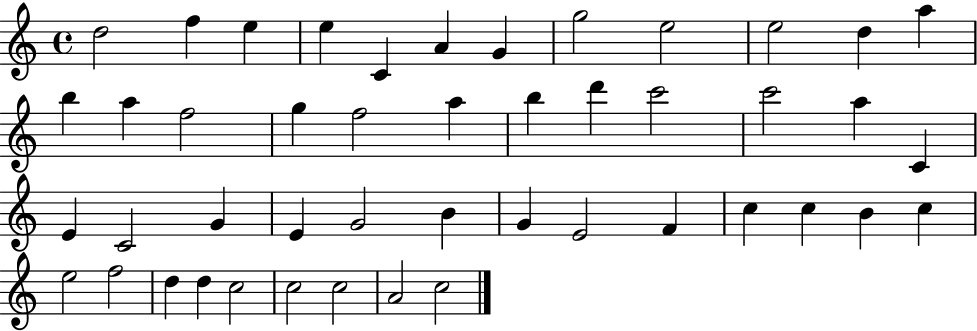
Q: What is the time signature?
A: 4/4